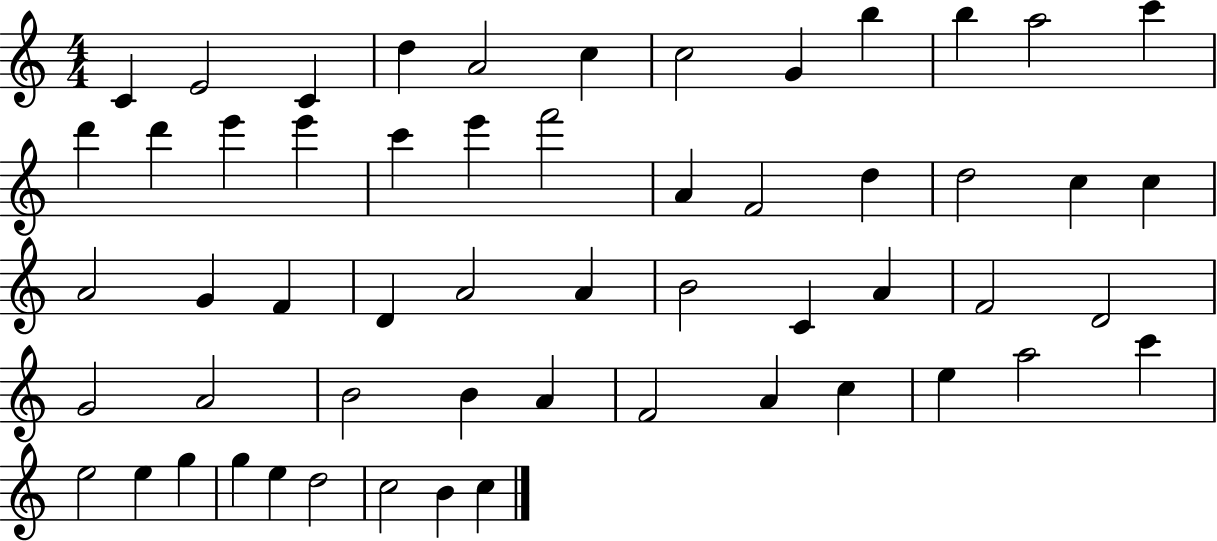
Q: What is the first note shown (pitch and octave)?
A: C4